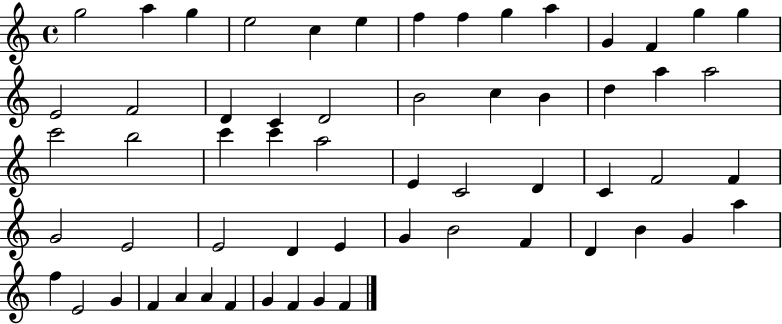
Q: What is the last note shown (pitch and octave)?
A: F4